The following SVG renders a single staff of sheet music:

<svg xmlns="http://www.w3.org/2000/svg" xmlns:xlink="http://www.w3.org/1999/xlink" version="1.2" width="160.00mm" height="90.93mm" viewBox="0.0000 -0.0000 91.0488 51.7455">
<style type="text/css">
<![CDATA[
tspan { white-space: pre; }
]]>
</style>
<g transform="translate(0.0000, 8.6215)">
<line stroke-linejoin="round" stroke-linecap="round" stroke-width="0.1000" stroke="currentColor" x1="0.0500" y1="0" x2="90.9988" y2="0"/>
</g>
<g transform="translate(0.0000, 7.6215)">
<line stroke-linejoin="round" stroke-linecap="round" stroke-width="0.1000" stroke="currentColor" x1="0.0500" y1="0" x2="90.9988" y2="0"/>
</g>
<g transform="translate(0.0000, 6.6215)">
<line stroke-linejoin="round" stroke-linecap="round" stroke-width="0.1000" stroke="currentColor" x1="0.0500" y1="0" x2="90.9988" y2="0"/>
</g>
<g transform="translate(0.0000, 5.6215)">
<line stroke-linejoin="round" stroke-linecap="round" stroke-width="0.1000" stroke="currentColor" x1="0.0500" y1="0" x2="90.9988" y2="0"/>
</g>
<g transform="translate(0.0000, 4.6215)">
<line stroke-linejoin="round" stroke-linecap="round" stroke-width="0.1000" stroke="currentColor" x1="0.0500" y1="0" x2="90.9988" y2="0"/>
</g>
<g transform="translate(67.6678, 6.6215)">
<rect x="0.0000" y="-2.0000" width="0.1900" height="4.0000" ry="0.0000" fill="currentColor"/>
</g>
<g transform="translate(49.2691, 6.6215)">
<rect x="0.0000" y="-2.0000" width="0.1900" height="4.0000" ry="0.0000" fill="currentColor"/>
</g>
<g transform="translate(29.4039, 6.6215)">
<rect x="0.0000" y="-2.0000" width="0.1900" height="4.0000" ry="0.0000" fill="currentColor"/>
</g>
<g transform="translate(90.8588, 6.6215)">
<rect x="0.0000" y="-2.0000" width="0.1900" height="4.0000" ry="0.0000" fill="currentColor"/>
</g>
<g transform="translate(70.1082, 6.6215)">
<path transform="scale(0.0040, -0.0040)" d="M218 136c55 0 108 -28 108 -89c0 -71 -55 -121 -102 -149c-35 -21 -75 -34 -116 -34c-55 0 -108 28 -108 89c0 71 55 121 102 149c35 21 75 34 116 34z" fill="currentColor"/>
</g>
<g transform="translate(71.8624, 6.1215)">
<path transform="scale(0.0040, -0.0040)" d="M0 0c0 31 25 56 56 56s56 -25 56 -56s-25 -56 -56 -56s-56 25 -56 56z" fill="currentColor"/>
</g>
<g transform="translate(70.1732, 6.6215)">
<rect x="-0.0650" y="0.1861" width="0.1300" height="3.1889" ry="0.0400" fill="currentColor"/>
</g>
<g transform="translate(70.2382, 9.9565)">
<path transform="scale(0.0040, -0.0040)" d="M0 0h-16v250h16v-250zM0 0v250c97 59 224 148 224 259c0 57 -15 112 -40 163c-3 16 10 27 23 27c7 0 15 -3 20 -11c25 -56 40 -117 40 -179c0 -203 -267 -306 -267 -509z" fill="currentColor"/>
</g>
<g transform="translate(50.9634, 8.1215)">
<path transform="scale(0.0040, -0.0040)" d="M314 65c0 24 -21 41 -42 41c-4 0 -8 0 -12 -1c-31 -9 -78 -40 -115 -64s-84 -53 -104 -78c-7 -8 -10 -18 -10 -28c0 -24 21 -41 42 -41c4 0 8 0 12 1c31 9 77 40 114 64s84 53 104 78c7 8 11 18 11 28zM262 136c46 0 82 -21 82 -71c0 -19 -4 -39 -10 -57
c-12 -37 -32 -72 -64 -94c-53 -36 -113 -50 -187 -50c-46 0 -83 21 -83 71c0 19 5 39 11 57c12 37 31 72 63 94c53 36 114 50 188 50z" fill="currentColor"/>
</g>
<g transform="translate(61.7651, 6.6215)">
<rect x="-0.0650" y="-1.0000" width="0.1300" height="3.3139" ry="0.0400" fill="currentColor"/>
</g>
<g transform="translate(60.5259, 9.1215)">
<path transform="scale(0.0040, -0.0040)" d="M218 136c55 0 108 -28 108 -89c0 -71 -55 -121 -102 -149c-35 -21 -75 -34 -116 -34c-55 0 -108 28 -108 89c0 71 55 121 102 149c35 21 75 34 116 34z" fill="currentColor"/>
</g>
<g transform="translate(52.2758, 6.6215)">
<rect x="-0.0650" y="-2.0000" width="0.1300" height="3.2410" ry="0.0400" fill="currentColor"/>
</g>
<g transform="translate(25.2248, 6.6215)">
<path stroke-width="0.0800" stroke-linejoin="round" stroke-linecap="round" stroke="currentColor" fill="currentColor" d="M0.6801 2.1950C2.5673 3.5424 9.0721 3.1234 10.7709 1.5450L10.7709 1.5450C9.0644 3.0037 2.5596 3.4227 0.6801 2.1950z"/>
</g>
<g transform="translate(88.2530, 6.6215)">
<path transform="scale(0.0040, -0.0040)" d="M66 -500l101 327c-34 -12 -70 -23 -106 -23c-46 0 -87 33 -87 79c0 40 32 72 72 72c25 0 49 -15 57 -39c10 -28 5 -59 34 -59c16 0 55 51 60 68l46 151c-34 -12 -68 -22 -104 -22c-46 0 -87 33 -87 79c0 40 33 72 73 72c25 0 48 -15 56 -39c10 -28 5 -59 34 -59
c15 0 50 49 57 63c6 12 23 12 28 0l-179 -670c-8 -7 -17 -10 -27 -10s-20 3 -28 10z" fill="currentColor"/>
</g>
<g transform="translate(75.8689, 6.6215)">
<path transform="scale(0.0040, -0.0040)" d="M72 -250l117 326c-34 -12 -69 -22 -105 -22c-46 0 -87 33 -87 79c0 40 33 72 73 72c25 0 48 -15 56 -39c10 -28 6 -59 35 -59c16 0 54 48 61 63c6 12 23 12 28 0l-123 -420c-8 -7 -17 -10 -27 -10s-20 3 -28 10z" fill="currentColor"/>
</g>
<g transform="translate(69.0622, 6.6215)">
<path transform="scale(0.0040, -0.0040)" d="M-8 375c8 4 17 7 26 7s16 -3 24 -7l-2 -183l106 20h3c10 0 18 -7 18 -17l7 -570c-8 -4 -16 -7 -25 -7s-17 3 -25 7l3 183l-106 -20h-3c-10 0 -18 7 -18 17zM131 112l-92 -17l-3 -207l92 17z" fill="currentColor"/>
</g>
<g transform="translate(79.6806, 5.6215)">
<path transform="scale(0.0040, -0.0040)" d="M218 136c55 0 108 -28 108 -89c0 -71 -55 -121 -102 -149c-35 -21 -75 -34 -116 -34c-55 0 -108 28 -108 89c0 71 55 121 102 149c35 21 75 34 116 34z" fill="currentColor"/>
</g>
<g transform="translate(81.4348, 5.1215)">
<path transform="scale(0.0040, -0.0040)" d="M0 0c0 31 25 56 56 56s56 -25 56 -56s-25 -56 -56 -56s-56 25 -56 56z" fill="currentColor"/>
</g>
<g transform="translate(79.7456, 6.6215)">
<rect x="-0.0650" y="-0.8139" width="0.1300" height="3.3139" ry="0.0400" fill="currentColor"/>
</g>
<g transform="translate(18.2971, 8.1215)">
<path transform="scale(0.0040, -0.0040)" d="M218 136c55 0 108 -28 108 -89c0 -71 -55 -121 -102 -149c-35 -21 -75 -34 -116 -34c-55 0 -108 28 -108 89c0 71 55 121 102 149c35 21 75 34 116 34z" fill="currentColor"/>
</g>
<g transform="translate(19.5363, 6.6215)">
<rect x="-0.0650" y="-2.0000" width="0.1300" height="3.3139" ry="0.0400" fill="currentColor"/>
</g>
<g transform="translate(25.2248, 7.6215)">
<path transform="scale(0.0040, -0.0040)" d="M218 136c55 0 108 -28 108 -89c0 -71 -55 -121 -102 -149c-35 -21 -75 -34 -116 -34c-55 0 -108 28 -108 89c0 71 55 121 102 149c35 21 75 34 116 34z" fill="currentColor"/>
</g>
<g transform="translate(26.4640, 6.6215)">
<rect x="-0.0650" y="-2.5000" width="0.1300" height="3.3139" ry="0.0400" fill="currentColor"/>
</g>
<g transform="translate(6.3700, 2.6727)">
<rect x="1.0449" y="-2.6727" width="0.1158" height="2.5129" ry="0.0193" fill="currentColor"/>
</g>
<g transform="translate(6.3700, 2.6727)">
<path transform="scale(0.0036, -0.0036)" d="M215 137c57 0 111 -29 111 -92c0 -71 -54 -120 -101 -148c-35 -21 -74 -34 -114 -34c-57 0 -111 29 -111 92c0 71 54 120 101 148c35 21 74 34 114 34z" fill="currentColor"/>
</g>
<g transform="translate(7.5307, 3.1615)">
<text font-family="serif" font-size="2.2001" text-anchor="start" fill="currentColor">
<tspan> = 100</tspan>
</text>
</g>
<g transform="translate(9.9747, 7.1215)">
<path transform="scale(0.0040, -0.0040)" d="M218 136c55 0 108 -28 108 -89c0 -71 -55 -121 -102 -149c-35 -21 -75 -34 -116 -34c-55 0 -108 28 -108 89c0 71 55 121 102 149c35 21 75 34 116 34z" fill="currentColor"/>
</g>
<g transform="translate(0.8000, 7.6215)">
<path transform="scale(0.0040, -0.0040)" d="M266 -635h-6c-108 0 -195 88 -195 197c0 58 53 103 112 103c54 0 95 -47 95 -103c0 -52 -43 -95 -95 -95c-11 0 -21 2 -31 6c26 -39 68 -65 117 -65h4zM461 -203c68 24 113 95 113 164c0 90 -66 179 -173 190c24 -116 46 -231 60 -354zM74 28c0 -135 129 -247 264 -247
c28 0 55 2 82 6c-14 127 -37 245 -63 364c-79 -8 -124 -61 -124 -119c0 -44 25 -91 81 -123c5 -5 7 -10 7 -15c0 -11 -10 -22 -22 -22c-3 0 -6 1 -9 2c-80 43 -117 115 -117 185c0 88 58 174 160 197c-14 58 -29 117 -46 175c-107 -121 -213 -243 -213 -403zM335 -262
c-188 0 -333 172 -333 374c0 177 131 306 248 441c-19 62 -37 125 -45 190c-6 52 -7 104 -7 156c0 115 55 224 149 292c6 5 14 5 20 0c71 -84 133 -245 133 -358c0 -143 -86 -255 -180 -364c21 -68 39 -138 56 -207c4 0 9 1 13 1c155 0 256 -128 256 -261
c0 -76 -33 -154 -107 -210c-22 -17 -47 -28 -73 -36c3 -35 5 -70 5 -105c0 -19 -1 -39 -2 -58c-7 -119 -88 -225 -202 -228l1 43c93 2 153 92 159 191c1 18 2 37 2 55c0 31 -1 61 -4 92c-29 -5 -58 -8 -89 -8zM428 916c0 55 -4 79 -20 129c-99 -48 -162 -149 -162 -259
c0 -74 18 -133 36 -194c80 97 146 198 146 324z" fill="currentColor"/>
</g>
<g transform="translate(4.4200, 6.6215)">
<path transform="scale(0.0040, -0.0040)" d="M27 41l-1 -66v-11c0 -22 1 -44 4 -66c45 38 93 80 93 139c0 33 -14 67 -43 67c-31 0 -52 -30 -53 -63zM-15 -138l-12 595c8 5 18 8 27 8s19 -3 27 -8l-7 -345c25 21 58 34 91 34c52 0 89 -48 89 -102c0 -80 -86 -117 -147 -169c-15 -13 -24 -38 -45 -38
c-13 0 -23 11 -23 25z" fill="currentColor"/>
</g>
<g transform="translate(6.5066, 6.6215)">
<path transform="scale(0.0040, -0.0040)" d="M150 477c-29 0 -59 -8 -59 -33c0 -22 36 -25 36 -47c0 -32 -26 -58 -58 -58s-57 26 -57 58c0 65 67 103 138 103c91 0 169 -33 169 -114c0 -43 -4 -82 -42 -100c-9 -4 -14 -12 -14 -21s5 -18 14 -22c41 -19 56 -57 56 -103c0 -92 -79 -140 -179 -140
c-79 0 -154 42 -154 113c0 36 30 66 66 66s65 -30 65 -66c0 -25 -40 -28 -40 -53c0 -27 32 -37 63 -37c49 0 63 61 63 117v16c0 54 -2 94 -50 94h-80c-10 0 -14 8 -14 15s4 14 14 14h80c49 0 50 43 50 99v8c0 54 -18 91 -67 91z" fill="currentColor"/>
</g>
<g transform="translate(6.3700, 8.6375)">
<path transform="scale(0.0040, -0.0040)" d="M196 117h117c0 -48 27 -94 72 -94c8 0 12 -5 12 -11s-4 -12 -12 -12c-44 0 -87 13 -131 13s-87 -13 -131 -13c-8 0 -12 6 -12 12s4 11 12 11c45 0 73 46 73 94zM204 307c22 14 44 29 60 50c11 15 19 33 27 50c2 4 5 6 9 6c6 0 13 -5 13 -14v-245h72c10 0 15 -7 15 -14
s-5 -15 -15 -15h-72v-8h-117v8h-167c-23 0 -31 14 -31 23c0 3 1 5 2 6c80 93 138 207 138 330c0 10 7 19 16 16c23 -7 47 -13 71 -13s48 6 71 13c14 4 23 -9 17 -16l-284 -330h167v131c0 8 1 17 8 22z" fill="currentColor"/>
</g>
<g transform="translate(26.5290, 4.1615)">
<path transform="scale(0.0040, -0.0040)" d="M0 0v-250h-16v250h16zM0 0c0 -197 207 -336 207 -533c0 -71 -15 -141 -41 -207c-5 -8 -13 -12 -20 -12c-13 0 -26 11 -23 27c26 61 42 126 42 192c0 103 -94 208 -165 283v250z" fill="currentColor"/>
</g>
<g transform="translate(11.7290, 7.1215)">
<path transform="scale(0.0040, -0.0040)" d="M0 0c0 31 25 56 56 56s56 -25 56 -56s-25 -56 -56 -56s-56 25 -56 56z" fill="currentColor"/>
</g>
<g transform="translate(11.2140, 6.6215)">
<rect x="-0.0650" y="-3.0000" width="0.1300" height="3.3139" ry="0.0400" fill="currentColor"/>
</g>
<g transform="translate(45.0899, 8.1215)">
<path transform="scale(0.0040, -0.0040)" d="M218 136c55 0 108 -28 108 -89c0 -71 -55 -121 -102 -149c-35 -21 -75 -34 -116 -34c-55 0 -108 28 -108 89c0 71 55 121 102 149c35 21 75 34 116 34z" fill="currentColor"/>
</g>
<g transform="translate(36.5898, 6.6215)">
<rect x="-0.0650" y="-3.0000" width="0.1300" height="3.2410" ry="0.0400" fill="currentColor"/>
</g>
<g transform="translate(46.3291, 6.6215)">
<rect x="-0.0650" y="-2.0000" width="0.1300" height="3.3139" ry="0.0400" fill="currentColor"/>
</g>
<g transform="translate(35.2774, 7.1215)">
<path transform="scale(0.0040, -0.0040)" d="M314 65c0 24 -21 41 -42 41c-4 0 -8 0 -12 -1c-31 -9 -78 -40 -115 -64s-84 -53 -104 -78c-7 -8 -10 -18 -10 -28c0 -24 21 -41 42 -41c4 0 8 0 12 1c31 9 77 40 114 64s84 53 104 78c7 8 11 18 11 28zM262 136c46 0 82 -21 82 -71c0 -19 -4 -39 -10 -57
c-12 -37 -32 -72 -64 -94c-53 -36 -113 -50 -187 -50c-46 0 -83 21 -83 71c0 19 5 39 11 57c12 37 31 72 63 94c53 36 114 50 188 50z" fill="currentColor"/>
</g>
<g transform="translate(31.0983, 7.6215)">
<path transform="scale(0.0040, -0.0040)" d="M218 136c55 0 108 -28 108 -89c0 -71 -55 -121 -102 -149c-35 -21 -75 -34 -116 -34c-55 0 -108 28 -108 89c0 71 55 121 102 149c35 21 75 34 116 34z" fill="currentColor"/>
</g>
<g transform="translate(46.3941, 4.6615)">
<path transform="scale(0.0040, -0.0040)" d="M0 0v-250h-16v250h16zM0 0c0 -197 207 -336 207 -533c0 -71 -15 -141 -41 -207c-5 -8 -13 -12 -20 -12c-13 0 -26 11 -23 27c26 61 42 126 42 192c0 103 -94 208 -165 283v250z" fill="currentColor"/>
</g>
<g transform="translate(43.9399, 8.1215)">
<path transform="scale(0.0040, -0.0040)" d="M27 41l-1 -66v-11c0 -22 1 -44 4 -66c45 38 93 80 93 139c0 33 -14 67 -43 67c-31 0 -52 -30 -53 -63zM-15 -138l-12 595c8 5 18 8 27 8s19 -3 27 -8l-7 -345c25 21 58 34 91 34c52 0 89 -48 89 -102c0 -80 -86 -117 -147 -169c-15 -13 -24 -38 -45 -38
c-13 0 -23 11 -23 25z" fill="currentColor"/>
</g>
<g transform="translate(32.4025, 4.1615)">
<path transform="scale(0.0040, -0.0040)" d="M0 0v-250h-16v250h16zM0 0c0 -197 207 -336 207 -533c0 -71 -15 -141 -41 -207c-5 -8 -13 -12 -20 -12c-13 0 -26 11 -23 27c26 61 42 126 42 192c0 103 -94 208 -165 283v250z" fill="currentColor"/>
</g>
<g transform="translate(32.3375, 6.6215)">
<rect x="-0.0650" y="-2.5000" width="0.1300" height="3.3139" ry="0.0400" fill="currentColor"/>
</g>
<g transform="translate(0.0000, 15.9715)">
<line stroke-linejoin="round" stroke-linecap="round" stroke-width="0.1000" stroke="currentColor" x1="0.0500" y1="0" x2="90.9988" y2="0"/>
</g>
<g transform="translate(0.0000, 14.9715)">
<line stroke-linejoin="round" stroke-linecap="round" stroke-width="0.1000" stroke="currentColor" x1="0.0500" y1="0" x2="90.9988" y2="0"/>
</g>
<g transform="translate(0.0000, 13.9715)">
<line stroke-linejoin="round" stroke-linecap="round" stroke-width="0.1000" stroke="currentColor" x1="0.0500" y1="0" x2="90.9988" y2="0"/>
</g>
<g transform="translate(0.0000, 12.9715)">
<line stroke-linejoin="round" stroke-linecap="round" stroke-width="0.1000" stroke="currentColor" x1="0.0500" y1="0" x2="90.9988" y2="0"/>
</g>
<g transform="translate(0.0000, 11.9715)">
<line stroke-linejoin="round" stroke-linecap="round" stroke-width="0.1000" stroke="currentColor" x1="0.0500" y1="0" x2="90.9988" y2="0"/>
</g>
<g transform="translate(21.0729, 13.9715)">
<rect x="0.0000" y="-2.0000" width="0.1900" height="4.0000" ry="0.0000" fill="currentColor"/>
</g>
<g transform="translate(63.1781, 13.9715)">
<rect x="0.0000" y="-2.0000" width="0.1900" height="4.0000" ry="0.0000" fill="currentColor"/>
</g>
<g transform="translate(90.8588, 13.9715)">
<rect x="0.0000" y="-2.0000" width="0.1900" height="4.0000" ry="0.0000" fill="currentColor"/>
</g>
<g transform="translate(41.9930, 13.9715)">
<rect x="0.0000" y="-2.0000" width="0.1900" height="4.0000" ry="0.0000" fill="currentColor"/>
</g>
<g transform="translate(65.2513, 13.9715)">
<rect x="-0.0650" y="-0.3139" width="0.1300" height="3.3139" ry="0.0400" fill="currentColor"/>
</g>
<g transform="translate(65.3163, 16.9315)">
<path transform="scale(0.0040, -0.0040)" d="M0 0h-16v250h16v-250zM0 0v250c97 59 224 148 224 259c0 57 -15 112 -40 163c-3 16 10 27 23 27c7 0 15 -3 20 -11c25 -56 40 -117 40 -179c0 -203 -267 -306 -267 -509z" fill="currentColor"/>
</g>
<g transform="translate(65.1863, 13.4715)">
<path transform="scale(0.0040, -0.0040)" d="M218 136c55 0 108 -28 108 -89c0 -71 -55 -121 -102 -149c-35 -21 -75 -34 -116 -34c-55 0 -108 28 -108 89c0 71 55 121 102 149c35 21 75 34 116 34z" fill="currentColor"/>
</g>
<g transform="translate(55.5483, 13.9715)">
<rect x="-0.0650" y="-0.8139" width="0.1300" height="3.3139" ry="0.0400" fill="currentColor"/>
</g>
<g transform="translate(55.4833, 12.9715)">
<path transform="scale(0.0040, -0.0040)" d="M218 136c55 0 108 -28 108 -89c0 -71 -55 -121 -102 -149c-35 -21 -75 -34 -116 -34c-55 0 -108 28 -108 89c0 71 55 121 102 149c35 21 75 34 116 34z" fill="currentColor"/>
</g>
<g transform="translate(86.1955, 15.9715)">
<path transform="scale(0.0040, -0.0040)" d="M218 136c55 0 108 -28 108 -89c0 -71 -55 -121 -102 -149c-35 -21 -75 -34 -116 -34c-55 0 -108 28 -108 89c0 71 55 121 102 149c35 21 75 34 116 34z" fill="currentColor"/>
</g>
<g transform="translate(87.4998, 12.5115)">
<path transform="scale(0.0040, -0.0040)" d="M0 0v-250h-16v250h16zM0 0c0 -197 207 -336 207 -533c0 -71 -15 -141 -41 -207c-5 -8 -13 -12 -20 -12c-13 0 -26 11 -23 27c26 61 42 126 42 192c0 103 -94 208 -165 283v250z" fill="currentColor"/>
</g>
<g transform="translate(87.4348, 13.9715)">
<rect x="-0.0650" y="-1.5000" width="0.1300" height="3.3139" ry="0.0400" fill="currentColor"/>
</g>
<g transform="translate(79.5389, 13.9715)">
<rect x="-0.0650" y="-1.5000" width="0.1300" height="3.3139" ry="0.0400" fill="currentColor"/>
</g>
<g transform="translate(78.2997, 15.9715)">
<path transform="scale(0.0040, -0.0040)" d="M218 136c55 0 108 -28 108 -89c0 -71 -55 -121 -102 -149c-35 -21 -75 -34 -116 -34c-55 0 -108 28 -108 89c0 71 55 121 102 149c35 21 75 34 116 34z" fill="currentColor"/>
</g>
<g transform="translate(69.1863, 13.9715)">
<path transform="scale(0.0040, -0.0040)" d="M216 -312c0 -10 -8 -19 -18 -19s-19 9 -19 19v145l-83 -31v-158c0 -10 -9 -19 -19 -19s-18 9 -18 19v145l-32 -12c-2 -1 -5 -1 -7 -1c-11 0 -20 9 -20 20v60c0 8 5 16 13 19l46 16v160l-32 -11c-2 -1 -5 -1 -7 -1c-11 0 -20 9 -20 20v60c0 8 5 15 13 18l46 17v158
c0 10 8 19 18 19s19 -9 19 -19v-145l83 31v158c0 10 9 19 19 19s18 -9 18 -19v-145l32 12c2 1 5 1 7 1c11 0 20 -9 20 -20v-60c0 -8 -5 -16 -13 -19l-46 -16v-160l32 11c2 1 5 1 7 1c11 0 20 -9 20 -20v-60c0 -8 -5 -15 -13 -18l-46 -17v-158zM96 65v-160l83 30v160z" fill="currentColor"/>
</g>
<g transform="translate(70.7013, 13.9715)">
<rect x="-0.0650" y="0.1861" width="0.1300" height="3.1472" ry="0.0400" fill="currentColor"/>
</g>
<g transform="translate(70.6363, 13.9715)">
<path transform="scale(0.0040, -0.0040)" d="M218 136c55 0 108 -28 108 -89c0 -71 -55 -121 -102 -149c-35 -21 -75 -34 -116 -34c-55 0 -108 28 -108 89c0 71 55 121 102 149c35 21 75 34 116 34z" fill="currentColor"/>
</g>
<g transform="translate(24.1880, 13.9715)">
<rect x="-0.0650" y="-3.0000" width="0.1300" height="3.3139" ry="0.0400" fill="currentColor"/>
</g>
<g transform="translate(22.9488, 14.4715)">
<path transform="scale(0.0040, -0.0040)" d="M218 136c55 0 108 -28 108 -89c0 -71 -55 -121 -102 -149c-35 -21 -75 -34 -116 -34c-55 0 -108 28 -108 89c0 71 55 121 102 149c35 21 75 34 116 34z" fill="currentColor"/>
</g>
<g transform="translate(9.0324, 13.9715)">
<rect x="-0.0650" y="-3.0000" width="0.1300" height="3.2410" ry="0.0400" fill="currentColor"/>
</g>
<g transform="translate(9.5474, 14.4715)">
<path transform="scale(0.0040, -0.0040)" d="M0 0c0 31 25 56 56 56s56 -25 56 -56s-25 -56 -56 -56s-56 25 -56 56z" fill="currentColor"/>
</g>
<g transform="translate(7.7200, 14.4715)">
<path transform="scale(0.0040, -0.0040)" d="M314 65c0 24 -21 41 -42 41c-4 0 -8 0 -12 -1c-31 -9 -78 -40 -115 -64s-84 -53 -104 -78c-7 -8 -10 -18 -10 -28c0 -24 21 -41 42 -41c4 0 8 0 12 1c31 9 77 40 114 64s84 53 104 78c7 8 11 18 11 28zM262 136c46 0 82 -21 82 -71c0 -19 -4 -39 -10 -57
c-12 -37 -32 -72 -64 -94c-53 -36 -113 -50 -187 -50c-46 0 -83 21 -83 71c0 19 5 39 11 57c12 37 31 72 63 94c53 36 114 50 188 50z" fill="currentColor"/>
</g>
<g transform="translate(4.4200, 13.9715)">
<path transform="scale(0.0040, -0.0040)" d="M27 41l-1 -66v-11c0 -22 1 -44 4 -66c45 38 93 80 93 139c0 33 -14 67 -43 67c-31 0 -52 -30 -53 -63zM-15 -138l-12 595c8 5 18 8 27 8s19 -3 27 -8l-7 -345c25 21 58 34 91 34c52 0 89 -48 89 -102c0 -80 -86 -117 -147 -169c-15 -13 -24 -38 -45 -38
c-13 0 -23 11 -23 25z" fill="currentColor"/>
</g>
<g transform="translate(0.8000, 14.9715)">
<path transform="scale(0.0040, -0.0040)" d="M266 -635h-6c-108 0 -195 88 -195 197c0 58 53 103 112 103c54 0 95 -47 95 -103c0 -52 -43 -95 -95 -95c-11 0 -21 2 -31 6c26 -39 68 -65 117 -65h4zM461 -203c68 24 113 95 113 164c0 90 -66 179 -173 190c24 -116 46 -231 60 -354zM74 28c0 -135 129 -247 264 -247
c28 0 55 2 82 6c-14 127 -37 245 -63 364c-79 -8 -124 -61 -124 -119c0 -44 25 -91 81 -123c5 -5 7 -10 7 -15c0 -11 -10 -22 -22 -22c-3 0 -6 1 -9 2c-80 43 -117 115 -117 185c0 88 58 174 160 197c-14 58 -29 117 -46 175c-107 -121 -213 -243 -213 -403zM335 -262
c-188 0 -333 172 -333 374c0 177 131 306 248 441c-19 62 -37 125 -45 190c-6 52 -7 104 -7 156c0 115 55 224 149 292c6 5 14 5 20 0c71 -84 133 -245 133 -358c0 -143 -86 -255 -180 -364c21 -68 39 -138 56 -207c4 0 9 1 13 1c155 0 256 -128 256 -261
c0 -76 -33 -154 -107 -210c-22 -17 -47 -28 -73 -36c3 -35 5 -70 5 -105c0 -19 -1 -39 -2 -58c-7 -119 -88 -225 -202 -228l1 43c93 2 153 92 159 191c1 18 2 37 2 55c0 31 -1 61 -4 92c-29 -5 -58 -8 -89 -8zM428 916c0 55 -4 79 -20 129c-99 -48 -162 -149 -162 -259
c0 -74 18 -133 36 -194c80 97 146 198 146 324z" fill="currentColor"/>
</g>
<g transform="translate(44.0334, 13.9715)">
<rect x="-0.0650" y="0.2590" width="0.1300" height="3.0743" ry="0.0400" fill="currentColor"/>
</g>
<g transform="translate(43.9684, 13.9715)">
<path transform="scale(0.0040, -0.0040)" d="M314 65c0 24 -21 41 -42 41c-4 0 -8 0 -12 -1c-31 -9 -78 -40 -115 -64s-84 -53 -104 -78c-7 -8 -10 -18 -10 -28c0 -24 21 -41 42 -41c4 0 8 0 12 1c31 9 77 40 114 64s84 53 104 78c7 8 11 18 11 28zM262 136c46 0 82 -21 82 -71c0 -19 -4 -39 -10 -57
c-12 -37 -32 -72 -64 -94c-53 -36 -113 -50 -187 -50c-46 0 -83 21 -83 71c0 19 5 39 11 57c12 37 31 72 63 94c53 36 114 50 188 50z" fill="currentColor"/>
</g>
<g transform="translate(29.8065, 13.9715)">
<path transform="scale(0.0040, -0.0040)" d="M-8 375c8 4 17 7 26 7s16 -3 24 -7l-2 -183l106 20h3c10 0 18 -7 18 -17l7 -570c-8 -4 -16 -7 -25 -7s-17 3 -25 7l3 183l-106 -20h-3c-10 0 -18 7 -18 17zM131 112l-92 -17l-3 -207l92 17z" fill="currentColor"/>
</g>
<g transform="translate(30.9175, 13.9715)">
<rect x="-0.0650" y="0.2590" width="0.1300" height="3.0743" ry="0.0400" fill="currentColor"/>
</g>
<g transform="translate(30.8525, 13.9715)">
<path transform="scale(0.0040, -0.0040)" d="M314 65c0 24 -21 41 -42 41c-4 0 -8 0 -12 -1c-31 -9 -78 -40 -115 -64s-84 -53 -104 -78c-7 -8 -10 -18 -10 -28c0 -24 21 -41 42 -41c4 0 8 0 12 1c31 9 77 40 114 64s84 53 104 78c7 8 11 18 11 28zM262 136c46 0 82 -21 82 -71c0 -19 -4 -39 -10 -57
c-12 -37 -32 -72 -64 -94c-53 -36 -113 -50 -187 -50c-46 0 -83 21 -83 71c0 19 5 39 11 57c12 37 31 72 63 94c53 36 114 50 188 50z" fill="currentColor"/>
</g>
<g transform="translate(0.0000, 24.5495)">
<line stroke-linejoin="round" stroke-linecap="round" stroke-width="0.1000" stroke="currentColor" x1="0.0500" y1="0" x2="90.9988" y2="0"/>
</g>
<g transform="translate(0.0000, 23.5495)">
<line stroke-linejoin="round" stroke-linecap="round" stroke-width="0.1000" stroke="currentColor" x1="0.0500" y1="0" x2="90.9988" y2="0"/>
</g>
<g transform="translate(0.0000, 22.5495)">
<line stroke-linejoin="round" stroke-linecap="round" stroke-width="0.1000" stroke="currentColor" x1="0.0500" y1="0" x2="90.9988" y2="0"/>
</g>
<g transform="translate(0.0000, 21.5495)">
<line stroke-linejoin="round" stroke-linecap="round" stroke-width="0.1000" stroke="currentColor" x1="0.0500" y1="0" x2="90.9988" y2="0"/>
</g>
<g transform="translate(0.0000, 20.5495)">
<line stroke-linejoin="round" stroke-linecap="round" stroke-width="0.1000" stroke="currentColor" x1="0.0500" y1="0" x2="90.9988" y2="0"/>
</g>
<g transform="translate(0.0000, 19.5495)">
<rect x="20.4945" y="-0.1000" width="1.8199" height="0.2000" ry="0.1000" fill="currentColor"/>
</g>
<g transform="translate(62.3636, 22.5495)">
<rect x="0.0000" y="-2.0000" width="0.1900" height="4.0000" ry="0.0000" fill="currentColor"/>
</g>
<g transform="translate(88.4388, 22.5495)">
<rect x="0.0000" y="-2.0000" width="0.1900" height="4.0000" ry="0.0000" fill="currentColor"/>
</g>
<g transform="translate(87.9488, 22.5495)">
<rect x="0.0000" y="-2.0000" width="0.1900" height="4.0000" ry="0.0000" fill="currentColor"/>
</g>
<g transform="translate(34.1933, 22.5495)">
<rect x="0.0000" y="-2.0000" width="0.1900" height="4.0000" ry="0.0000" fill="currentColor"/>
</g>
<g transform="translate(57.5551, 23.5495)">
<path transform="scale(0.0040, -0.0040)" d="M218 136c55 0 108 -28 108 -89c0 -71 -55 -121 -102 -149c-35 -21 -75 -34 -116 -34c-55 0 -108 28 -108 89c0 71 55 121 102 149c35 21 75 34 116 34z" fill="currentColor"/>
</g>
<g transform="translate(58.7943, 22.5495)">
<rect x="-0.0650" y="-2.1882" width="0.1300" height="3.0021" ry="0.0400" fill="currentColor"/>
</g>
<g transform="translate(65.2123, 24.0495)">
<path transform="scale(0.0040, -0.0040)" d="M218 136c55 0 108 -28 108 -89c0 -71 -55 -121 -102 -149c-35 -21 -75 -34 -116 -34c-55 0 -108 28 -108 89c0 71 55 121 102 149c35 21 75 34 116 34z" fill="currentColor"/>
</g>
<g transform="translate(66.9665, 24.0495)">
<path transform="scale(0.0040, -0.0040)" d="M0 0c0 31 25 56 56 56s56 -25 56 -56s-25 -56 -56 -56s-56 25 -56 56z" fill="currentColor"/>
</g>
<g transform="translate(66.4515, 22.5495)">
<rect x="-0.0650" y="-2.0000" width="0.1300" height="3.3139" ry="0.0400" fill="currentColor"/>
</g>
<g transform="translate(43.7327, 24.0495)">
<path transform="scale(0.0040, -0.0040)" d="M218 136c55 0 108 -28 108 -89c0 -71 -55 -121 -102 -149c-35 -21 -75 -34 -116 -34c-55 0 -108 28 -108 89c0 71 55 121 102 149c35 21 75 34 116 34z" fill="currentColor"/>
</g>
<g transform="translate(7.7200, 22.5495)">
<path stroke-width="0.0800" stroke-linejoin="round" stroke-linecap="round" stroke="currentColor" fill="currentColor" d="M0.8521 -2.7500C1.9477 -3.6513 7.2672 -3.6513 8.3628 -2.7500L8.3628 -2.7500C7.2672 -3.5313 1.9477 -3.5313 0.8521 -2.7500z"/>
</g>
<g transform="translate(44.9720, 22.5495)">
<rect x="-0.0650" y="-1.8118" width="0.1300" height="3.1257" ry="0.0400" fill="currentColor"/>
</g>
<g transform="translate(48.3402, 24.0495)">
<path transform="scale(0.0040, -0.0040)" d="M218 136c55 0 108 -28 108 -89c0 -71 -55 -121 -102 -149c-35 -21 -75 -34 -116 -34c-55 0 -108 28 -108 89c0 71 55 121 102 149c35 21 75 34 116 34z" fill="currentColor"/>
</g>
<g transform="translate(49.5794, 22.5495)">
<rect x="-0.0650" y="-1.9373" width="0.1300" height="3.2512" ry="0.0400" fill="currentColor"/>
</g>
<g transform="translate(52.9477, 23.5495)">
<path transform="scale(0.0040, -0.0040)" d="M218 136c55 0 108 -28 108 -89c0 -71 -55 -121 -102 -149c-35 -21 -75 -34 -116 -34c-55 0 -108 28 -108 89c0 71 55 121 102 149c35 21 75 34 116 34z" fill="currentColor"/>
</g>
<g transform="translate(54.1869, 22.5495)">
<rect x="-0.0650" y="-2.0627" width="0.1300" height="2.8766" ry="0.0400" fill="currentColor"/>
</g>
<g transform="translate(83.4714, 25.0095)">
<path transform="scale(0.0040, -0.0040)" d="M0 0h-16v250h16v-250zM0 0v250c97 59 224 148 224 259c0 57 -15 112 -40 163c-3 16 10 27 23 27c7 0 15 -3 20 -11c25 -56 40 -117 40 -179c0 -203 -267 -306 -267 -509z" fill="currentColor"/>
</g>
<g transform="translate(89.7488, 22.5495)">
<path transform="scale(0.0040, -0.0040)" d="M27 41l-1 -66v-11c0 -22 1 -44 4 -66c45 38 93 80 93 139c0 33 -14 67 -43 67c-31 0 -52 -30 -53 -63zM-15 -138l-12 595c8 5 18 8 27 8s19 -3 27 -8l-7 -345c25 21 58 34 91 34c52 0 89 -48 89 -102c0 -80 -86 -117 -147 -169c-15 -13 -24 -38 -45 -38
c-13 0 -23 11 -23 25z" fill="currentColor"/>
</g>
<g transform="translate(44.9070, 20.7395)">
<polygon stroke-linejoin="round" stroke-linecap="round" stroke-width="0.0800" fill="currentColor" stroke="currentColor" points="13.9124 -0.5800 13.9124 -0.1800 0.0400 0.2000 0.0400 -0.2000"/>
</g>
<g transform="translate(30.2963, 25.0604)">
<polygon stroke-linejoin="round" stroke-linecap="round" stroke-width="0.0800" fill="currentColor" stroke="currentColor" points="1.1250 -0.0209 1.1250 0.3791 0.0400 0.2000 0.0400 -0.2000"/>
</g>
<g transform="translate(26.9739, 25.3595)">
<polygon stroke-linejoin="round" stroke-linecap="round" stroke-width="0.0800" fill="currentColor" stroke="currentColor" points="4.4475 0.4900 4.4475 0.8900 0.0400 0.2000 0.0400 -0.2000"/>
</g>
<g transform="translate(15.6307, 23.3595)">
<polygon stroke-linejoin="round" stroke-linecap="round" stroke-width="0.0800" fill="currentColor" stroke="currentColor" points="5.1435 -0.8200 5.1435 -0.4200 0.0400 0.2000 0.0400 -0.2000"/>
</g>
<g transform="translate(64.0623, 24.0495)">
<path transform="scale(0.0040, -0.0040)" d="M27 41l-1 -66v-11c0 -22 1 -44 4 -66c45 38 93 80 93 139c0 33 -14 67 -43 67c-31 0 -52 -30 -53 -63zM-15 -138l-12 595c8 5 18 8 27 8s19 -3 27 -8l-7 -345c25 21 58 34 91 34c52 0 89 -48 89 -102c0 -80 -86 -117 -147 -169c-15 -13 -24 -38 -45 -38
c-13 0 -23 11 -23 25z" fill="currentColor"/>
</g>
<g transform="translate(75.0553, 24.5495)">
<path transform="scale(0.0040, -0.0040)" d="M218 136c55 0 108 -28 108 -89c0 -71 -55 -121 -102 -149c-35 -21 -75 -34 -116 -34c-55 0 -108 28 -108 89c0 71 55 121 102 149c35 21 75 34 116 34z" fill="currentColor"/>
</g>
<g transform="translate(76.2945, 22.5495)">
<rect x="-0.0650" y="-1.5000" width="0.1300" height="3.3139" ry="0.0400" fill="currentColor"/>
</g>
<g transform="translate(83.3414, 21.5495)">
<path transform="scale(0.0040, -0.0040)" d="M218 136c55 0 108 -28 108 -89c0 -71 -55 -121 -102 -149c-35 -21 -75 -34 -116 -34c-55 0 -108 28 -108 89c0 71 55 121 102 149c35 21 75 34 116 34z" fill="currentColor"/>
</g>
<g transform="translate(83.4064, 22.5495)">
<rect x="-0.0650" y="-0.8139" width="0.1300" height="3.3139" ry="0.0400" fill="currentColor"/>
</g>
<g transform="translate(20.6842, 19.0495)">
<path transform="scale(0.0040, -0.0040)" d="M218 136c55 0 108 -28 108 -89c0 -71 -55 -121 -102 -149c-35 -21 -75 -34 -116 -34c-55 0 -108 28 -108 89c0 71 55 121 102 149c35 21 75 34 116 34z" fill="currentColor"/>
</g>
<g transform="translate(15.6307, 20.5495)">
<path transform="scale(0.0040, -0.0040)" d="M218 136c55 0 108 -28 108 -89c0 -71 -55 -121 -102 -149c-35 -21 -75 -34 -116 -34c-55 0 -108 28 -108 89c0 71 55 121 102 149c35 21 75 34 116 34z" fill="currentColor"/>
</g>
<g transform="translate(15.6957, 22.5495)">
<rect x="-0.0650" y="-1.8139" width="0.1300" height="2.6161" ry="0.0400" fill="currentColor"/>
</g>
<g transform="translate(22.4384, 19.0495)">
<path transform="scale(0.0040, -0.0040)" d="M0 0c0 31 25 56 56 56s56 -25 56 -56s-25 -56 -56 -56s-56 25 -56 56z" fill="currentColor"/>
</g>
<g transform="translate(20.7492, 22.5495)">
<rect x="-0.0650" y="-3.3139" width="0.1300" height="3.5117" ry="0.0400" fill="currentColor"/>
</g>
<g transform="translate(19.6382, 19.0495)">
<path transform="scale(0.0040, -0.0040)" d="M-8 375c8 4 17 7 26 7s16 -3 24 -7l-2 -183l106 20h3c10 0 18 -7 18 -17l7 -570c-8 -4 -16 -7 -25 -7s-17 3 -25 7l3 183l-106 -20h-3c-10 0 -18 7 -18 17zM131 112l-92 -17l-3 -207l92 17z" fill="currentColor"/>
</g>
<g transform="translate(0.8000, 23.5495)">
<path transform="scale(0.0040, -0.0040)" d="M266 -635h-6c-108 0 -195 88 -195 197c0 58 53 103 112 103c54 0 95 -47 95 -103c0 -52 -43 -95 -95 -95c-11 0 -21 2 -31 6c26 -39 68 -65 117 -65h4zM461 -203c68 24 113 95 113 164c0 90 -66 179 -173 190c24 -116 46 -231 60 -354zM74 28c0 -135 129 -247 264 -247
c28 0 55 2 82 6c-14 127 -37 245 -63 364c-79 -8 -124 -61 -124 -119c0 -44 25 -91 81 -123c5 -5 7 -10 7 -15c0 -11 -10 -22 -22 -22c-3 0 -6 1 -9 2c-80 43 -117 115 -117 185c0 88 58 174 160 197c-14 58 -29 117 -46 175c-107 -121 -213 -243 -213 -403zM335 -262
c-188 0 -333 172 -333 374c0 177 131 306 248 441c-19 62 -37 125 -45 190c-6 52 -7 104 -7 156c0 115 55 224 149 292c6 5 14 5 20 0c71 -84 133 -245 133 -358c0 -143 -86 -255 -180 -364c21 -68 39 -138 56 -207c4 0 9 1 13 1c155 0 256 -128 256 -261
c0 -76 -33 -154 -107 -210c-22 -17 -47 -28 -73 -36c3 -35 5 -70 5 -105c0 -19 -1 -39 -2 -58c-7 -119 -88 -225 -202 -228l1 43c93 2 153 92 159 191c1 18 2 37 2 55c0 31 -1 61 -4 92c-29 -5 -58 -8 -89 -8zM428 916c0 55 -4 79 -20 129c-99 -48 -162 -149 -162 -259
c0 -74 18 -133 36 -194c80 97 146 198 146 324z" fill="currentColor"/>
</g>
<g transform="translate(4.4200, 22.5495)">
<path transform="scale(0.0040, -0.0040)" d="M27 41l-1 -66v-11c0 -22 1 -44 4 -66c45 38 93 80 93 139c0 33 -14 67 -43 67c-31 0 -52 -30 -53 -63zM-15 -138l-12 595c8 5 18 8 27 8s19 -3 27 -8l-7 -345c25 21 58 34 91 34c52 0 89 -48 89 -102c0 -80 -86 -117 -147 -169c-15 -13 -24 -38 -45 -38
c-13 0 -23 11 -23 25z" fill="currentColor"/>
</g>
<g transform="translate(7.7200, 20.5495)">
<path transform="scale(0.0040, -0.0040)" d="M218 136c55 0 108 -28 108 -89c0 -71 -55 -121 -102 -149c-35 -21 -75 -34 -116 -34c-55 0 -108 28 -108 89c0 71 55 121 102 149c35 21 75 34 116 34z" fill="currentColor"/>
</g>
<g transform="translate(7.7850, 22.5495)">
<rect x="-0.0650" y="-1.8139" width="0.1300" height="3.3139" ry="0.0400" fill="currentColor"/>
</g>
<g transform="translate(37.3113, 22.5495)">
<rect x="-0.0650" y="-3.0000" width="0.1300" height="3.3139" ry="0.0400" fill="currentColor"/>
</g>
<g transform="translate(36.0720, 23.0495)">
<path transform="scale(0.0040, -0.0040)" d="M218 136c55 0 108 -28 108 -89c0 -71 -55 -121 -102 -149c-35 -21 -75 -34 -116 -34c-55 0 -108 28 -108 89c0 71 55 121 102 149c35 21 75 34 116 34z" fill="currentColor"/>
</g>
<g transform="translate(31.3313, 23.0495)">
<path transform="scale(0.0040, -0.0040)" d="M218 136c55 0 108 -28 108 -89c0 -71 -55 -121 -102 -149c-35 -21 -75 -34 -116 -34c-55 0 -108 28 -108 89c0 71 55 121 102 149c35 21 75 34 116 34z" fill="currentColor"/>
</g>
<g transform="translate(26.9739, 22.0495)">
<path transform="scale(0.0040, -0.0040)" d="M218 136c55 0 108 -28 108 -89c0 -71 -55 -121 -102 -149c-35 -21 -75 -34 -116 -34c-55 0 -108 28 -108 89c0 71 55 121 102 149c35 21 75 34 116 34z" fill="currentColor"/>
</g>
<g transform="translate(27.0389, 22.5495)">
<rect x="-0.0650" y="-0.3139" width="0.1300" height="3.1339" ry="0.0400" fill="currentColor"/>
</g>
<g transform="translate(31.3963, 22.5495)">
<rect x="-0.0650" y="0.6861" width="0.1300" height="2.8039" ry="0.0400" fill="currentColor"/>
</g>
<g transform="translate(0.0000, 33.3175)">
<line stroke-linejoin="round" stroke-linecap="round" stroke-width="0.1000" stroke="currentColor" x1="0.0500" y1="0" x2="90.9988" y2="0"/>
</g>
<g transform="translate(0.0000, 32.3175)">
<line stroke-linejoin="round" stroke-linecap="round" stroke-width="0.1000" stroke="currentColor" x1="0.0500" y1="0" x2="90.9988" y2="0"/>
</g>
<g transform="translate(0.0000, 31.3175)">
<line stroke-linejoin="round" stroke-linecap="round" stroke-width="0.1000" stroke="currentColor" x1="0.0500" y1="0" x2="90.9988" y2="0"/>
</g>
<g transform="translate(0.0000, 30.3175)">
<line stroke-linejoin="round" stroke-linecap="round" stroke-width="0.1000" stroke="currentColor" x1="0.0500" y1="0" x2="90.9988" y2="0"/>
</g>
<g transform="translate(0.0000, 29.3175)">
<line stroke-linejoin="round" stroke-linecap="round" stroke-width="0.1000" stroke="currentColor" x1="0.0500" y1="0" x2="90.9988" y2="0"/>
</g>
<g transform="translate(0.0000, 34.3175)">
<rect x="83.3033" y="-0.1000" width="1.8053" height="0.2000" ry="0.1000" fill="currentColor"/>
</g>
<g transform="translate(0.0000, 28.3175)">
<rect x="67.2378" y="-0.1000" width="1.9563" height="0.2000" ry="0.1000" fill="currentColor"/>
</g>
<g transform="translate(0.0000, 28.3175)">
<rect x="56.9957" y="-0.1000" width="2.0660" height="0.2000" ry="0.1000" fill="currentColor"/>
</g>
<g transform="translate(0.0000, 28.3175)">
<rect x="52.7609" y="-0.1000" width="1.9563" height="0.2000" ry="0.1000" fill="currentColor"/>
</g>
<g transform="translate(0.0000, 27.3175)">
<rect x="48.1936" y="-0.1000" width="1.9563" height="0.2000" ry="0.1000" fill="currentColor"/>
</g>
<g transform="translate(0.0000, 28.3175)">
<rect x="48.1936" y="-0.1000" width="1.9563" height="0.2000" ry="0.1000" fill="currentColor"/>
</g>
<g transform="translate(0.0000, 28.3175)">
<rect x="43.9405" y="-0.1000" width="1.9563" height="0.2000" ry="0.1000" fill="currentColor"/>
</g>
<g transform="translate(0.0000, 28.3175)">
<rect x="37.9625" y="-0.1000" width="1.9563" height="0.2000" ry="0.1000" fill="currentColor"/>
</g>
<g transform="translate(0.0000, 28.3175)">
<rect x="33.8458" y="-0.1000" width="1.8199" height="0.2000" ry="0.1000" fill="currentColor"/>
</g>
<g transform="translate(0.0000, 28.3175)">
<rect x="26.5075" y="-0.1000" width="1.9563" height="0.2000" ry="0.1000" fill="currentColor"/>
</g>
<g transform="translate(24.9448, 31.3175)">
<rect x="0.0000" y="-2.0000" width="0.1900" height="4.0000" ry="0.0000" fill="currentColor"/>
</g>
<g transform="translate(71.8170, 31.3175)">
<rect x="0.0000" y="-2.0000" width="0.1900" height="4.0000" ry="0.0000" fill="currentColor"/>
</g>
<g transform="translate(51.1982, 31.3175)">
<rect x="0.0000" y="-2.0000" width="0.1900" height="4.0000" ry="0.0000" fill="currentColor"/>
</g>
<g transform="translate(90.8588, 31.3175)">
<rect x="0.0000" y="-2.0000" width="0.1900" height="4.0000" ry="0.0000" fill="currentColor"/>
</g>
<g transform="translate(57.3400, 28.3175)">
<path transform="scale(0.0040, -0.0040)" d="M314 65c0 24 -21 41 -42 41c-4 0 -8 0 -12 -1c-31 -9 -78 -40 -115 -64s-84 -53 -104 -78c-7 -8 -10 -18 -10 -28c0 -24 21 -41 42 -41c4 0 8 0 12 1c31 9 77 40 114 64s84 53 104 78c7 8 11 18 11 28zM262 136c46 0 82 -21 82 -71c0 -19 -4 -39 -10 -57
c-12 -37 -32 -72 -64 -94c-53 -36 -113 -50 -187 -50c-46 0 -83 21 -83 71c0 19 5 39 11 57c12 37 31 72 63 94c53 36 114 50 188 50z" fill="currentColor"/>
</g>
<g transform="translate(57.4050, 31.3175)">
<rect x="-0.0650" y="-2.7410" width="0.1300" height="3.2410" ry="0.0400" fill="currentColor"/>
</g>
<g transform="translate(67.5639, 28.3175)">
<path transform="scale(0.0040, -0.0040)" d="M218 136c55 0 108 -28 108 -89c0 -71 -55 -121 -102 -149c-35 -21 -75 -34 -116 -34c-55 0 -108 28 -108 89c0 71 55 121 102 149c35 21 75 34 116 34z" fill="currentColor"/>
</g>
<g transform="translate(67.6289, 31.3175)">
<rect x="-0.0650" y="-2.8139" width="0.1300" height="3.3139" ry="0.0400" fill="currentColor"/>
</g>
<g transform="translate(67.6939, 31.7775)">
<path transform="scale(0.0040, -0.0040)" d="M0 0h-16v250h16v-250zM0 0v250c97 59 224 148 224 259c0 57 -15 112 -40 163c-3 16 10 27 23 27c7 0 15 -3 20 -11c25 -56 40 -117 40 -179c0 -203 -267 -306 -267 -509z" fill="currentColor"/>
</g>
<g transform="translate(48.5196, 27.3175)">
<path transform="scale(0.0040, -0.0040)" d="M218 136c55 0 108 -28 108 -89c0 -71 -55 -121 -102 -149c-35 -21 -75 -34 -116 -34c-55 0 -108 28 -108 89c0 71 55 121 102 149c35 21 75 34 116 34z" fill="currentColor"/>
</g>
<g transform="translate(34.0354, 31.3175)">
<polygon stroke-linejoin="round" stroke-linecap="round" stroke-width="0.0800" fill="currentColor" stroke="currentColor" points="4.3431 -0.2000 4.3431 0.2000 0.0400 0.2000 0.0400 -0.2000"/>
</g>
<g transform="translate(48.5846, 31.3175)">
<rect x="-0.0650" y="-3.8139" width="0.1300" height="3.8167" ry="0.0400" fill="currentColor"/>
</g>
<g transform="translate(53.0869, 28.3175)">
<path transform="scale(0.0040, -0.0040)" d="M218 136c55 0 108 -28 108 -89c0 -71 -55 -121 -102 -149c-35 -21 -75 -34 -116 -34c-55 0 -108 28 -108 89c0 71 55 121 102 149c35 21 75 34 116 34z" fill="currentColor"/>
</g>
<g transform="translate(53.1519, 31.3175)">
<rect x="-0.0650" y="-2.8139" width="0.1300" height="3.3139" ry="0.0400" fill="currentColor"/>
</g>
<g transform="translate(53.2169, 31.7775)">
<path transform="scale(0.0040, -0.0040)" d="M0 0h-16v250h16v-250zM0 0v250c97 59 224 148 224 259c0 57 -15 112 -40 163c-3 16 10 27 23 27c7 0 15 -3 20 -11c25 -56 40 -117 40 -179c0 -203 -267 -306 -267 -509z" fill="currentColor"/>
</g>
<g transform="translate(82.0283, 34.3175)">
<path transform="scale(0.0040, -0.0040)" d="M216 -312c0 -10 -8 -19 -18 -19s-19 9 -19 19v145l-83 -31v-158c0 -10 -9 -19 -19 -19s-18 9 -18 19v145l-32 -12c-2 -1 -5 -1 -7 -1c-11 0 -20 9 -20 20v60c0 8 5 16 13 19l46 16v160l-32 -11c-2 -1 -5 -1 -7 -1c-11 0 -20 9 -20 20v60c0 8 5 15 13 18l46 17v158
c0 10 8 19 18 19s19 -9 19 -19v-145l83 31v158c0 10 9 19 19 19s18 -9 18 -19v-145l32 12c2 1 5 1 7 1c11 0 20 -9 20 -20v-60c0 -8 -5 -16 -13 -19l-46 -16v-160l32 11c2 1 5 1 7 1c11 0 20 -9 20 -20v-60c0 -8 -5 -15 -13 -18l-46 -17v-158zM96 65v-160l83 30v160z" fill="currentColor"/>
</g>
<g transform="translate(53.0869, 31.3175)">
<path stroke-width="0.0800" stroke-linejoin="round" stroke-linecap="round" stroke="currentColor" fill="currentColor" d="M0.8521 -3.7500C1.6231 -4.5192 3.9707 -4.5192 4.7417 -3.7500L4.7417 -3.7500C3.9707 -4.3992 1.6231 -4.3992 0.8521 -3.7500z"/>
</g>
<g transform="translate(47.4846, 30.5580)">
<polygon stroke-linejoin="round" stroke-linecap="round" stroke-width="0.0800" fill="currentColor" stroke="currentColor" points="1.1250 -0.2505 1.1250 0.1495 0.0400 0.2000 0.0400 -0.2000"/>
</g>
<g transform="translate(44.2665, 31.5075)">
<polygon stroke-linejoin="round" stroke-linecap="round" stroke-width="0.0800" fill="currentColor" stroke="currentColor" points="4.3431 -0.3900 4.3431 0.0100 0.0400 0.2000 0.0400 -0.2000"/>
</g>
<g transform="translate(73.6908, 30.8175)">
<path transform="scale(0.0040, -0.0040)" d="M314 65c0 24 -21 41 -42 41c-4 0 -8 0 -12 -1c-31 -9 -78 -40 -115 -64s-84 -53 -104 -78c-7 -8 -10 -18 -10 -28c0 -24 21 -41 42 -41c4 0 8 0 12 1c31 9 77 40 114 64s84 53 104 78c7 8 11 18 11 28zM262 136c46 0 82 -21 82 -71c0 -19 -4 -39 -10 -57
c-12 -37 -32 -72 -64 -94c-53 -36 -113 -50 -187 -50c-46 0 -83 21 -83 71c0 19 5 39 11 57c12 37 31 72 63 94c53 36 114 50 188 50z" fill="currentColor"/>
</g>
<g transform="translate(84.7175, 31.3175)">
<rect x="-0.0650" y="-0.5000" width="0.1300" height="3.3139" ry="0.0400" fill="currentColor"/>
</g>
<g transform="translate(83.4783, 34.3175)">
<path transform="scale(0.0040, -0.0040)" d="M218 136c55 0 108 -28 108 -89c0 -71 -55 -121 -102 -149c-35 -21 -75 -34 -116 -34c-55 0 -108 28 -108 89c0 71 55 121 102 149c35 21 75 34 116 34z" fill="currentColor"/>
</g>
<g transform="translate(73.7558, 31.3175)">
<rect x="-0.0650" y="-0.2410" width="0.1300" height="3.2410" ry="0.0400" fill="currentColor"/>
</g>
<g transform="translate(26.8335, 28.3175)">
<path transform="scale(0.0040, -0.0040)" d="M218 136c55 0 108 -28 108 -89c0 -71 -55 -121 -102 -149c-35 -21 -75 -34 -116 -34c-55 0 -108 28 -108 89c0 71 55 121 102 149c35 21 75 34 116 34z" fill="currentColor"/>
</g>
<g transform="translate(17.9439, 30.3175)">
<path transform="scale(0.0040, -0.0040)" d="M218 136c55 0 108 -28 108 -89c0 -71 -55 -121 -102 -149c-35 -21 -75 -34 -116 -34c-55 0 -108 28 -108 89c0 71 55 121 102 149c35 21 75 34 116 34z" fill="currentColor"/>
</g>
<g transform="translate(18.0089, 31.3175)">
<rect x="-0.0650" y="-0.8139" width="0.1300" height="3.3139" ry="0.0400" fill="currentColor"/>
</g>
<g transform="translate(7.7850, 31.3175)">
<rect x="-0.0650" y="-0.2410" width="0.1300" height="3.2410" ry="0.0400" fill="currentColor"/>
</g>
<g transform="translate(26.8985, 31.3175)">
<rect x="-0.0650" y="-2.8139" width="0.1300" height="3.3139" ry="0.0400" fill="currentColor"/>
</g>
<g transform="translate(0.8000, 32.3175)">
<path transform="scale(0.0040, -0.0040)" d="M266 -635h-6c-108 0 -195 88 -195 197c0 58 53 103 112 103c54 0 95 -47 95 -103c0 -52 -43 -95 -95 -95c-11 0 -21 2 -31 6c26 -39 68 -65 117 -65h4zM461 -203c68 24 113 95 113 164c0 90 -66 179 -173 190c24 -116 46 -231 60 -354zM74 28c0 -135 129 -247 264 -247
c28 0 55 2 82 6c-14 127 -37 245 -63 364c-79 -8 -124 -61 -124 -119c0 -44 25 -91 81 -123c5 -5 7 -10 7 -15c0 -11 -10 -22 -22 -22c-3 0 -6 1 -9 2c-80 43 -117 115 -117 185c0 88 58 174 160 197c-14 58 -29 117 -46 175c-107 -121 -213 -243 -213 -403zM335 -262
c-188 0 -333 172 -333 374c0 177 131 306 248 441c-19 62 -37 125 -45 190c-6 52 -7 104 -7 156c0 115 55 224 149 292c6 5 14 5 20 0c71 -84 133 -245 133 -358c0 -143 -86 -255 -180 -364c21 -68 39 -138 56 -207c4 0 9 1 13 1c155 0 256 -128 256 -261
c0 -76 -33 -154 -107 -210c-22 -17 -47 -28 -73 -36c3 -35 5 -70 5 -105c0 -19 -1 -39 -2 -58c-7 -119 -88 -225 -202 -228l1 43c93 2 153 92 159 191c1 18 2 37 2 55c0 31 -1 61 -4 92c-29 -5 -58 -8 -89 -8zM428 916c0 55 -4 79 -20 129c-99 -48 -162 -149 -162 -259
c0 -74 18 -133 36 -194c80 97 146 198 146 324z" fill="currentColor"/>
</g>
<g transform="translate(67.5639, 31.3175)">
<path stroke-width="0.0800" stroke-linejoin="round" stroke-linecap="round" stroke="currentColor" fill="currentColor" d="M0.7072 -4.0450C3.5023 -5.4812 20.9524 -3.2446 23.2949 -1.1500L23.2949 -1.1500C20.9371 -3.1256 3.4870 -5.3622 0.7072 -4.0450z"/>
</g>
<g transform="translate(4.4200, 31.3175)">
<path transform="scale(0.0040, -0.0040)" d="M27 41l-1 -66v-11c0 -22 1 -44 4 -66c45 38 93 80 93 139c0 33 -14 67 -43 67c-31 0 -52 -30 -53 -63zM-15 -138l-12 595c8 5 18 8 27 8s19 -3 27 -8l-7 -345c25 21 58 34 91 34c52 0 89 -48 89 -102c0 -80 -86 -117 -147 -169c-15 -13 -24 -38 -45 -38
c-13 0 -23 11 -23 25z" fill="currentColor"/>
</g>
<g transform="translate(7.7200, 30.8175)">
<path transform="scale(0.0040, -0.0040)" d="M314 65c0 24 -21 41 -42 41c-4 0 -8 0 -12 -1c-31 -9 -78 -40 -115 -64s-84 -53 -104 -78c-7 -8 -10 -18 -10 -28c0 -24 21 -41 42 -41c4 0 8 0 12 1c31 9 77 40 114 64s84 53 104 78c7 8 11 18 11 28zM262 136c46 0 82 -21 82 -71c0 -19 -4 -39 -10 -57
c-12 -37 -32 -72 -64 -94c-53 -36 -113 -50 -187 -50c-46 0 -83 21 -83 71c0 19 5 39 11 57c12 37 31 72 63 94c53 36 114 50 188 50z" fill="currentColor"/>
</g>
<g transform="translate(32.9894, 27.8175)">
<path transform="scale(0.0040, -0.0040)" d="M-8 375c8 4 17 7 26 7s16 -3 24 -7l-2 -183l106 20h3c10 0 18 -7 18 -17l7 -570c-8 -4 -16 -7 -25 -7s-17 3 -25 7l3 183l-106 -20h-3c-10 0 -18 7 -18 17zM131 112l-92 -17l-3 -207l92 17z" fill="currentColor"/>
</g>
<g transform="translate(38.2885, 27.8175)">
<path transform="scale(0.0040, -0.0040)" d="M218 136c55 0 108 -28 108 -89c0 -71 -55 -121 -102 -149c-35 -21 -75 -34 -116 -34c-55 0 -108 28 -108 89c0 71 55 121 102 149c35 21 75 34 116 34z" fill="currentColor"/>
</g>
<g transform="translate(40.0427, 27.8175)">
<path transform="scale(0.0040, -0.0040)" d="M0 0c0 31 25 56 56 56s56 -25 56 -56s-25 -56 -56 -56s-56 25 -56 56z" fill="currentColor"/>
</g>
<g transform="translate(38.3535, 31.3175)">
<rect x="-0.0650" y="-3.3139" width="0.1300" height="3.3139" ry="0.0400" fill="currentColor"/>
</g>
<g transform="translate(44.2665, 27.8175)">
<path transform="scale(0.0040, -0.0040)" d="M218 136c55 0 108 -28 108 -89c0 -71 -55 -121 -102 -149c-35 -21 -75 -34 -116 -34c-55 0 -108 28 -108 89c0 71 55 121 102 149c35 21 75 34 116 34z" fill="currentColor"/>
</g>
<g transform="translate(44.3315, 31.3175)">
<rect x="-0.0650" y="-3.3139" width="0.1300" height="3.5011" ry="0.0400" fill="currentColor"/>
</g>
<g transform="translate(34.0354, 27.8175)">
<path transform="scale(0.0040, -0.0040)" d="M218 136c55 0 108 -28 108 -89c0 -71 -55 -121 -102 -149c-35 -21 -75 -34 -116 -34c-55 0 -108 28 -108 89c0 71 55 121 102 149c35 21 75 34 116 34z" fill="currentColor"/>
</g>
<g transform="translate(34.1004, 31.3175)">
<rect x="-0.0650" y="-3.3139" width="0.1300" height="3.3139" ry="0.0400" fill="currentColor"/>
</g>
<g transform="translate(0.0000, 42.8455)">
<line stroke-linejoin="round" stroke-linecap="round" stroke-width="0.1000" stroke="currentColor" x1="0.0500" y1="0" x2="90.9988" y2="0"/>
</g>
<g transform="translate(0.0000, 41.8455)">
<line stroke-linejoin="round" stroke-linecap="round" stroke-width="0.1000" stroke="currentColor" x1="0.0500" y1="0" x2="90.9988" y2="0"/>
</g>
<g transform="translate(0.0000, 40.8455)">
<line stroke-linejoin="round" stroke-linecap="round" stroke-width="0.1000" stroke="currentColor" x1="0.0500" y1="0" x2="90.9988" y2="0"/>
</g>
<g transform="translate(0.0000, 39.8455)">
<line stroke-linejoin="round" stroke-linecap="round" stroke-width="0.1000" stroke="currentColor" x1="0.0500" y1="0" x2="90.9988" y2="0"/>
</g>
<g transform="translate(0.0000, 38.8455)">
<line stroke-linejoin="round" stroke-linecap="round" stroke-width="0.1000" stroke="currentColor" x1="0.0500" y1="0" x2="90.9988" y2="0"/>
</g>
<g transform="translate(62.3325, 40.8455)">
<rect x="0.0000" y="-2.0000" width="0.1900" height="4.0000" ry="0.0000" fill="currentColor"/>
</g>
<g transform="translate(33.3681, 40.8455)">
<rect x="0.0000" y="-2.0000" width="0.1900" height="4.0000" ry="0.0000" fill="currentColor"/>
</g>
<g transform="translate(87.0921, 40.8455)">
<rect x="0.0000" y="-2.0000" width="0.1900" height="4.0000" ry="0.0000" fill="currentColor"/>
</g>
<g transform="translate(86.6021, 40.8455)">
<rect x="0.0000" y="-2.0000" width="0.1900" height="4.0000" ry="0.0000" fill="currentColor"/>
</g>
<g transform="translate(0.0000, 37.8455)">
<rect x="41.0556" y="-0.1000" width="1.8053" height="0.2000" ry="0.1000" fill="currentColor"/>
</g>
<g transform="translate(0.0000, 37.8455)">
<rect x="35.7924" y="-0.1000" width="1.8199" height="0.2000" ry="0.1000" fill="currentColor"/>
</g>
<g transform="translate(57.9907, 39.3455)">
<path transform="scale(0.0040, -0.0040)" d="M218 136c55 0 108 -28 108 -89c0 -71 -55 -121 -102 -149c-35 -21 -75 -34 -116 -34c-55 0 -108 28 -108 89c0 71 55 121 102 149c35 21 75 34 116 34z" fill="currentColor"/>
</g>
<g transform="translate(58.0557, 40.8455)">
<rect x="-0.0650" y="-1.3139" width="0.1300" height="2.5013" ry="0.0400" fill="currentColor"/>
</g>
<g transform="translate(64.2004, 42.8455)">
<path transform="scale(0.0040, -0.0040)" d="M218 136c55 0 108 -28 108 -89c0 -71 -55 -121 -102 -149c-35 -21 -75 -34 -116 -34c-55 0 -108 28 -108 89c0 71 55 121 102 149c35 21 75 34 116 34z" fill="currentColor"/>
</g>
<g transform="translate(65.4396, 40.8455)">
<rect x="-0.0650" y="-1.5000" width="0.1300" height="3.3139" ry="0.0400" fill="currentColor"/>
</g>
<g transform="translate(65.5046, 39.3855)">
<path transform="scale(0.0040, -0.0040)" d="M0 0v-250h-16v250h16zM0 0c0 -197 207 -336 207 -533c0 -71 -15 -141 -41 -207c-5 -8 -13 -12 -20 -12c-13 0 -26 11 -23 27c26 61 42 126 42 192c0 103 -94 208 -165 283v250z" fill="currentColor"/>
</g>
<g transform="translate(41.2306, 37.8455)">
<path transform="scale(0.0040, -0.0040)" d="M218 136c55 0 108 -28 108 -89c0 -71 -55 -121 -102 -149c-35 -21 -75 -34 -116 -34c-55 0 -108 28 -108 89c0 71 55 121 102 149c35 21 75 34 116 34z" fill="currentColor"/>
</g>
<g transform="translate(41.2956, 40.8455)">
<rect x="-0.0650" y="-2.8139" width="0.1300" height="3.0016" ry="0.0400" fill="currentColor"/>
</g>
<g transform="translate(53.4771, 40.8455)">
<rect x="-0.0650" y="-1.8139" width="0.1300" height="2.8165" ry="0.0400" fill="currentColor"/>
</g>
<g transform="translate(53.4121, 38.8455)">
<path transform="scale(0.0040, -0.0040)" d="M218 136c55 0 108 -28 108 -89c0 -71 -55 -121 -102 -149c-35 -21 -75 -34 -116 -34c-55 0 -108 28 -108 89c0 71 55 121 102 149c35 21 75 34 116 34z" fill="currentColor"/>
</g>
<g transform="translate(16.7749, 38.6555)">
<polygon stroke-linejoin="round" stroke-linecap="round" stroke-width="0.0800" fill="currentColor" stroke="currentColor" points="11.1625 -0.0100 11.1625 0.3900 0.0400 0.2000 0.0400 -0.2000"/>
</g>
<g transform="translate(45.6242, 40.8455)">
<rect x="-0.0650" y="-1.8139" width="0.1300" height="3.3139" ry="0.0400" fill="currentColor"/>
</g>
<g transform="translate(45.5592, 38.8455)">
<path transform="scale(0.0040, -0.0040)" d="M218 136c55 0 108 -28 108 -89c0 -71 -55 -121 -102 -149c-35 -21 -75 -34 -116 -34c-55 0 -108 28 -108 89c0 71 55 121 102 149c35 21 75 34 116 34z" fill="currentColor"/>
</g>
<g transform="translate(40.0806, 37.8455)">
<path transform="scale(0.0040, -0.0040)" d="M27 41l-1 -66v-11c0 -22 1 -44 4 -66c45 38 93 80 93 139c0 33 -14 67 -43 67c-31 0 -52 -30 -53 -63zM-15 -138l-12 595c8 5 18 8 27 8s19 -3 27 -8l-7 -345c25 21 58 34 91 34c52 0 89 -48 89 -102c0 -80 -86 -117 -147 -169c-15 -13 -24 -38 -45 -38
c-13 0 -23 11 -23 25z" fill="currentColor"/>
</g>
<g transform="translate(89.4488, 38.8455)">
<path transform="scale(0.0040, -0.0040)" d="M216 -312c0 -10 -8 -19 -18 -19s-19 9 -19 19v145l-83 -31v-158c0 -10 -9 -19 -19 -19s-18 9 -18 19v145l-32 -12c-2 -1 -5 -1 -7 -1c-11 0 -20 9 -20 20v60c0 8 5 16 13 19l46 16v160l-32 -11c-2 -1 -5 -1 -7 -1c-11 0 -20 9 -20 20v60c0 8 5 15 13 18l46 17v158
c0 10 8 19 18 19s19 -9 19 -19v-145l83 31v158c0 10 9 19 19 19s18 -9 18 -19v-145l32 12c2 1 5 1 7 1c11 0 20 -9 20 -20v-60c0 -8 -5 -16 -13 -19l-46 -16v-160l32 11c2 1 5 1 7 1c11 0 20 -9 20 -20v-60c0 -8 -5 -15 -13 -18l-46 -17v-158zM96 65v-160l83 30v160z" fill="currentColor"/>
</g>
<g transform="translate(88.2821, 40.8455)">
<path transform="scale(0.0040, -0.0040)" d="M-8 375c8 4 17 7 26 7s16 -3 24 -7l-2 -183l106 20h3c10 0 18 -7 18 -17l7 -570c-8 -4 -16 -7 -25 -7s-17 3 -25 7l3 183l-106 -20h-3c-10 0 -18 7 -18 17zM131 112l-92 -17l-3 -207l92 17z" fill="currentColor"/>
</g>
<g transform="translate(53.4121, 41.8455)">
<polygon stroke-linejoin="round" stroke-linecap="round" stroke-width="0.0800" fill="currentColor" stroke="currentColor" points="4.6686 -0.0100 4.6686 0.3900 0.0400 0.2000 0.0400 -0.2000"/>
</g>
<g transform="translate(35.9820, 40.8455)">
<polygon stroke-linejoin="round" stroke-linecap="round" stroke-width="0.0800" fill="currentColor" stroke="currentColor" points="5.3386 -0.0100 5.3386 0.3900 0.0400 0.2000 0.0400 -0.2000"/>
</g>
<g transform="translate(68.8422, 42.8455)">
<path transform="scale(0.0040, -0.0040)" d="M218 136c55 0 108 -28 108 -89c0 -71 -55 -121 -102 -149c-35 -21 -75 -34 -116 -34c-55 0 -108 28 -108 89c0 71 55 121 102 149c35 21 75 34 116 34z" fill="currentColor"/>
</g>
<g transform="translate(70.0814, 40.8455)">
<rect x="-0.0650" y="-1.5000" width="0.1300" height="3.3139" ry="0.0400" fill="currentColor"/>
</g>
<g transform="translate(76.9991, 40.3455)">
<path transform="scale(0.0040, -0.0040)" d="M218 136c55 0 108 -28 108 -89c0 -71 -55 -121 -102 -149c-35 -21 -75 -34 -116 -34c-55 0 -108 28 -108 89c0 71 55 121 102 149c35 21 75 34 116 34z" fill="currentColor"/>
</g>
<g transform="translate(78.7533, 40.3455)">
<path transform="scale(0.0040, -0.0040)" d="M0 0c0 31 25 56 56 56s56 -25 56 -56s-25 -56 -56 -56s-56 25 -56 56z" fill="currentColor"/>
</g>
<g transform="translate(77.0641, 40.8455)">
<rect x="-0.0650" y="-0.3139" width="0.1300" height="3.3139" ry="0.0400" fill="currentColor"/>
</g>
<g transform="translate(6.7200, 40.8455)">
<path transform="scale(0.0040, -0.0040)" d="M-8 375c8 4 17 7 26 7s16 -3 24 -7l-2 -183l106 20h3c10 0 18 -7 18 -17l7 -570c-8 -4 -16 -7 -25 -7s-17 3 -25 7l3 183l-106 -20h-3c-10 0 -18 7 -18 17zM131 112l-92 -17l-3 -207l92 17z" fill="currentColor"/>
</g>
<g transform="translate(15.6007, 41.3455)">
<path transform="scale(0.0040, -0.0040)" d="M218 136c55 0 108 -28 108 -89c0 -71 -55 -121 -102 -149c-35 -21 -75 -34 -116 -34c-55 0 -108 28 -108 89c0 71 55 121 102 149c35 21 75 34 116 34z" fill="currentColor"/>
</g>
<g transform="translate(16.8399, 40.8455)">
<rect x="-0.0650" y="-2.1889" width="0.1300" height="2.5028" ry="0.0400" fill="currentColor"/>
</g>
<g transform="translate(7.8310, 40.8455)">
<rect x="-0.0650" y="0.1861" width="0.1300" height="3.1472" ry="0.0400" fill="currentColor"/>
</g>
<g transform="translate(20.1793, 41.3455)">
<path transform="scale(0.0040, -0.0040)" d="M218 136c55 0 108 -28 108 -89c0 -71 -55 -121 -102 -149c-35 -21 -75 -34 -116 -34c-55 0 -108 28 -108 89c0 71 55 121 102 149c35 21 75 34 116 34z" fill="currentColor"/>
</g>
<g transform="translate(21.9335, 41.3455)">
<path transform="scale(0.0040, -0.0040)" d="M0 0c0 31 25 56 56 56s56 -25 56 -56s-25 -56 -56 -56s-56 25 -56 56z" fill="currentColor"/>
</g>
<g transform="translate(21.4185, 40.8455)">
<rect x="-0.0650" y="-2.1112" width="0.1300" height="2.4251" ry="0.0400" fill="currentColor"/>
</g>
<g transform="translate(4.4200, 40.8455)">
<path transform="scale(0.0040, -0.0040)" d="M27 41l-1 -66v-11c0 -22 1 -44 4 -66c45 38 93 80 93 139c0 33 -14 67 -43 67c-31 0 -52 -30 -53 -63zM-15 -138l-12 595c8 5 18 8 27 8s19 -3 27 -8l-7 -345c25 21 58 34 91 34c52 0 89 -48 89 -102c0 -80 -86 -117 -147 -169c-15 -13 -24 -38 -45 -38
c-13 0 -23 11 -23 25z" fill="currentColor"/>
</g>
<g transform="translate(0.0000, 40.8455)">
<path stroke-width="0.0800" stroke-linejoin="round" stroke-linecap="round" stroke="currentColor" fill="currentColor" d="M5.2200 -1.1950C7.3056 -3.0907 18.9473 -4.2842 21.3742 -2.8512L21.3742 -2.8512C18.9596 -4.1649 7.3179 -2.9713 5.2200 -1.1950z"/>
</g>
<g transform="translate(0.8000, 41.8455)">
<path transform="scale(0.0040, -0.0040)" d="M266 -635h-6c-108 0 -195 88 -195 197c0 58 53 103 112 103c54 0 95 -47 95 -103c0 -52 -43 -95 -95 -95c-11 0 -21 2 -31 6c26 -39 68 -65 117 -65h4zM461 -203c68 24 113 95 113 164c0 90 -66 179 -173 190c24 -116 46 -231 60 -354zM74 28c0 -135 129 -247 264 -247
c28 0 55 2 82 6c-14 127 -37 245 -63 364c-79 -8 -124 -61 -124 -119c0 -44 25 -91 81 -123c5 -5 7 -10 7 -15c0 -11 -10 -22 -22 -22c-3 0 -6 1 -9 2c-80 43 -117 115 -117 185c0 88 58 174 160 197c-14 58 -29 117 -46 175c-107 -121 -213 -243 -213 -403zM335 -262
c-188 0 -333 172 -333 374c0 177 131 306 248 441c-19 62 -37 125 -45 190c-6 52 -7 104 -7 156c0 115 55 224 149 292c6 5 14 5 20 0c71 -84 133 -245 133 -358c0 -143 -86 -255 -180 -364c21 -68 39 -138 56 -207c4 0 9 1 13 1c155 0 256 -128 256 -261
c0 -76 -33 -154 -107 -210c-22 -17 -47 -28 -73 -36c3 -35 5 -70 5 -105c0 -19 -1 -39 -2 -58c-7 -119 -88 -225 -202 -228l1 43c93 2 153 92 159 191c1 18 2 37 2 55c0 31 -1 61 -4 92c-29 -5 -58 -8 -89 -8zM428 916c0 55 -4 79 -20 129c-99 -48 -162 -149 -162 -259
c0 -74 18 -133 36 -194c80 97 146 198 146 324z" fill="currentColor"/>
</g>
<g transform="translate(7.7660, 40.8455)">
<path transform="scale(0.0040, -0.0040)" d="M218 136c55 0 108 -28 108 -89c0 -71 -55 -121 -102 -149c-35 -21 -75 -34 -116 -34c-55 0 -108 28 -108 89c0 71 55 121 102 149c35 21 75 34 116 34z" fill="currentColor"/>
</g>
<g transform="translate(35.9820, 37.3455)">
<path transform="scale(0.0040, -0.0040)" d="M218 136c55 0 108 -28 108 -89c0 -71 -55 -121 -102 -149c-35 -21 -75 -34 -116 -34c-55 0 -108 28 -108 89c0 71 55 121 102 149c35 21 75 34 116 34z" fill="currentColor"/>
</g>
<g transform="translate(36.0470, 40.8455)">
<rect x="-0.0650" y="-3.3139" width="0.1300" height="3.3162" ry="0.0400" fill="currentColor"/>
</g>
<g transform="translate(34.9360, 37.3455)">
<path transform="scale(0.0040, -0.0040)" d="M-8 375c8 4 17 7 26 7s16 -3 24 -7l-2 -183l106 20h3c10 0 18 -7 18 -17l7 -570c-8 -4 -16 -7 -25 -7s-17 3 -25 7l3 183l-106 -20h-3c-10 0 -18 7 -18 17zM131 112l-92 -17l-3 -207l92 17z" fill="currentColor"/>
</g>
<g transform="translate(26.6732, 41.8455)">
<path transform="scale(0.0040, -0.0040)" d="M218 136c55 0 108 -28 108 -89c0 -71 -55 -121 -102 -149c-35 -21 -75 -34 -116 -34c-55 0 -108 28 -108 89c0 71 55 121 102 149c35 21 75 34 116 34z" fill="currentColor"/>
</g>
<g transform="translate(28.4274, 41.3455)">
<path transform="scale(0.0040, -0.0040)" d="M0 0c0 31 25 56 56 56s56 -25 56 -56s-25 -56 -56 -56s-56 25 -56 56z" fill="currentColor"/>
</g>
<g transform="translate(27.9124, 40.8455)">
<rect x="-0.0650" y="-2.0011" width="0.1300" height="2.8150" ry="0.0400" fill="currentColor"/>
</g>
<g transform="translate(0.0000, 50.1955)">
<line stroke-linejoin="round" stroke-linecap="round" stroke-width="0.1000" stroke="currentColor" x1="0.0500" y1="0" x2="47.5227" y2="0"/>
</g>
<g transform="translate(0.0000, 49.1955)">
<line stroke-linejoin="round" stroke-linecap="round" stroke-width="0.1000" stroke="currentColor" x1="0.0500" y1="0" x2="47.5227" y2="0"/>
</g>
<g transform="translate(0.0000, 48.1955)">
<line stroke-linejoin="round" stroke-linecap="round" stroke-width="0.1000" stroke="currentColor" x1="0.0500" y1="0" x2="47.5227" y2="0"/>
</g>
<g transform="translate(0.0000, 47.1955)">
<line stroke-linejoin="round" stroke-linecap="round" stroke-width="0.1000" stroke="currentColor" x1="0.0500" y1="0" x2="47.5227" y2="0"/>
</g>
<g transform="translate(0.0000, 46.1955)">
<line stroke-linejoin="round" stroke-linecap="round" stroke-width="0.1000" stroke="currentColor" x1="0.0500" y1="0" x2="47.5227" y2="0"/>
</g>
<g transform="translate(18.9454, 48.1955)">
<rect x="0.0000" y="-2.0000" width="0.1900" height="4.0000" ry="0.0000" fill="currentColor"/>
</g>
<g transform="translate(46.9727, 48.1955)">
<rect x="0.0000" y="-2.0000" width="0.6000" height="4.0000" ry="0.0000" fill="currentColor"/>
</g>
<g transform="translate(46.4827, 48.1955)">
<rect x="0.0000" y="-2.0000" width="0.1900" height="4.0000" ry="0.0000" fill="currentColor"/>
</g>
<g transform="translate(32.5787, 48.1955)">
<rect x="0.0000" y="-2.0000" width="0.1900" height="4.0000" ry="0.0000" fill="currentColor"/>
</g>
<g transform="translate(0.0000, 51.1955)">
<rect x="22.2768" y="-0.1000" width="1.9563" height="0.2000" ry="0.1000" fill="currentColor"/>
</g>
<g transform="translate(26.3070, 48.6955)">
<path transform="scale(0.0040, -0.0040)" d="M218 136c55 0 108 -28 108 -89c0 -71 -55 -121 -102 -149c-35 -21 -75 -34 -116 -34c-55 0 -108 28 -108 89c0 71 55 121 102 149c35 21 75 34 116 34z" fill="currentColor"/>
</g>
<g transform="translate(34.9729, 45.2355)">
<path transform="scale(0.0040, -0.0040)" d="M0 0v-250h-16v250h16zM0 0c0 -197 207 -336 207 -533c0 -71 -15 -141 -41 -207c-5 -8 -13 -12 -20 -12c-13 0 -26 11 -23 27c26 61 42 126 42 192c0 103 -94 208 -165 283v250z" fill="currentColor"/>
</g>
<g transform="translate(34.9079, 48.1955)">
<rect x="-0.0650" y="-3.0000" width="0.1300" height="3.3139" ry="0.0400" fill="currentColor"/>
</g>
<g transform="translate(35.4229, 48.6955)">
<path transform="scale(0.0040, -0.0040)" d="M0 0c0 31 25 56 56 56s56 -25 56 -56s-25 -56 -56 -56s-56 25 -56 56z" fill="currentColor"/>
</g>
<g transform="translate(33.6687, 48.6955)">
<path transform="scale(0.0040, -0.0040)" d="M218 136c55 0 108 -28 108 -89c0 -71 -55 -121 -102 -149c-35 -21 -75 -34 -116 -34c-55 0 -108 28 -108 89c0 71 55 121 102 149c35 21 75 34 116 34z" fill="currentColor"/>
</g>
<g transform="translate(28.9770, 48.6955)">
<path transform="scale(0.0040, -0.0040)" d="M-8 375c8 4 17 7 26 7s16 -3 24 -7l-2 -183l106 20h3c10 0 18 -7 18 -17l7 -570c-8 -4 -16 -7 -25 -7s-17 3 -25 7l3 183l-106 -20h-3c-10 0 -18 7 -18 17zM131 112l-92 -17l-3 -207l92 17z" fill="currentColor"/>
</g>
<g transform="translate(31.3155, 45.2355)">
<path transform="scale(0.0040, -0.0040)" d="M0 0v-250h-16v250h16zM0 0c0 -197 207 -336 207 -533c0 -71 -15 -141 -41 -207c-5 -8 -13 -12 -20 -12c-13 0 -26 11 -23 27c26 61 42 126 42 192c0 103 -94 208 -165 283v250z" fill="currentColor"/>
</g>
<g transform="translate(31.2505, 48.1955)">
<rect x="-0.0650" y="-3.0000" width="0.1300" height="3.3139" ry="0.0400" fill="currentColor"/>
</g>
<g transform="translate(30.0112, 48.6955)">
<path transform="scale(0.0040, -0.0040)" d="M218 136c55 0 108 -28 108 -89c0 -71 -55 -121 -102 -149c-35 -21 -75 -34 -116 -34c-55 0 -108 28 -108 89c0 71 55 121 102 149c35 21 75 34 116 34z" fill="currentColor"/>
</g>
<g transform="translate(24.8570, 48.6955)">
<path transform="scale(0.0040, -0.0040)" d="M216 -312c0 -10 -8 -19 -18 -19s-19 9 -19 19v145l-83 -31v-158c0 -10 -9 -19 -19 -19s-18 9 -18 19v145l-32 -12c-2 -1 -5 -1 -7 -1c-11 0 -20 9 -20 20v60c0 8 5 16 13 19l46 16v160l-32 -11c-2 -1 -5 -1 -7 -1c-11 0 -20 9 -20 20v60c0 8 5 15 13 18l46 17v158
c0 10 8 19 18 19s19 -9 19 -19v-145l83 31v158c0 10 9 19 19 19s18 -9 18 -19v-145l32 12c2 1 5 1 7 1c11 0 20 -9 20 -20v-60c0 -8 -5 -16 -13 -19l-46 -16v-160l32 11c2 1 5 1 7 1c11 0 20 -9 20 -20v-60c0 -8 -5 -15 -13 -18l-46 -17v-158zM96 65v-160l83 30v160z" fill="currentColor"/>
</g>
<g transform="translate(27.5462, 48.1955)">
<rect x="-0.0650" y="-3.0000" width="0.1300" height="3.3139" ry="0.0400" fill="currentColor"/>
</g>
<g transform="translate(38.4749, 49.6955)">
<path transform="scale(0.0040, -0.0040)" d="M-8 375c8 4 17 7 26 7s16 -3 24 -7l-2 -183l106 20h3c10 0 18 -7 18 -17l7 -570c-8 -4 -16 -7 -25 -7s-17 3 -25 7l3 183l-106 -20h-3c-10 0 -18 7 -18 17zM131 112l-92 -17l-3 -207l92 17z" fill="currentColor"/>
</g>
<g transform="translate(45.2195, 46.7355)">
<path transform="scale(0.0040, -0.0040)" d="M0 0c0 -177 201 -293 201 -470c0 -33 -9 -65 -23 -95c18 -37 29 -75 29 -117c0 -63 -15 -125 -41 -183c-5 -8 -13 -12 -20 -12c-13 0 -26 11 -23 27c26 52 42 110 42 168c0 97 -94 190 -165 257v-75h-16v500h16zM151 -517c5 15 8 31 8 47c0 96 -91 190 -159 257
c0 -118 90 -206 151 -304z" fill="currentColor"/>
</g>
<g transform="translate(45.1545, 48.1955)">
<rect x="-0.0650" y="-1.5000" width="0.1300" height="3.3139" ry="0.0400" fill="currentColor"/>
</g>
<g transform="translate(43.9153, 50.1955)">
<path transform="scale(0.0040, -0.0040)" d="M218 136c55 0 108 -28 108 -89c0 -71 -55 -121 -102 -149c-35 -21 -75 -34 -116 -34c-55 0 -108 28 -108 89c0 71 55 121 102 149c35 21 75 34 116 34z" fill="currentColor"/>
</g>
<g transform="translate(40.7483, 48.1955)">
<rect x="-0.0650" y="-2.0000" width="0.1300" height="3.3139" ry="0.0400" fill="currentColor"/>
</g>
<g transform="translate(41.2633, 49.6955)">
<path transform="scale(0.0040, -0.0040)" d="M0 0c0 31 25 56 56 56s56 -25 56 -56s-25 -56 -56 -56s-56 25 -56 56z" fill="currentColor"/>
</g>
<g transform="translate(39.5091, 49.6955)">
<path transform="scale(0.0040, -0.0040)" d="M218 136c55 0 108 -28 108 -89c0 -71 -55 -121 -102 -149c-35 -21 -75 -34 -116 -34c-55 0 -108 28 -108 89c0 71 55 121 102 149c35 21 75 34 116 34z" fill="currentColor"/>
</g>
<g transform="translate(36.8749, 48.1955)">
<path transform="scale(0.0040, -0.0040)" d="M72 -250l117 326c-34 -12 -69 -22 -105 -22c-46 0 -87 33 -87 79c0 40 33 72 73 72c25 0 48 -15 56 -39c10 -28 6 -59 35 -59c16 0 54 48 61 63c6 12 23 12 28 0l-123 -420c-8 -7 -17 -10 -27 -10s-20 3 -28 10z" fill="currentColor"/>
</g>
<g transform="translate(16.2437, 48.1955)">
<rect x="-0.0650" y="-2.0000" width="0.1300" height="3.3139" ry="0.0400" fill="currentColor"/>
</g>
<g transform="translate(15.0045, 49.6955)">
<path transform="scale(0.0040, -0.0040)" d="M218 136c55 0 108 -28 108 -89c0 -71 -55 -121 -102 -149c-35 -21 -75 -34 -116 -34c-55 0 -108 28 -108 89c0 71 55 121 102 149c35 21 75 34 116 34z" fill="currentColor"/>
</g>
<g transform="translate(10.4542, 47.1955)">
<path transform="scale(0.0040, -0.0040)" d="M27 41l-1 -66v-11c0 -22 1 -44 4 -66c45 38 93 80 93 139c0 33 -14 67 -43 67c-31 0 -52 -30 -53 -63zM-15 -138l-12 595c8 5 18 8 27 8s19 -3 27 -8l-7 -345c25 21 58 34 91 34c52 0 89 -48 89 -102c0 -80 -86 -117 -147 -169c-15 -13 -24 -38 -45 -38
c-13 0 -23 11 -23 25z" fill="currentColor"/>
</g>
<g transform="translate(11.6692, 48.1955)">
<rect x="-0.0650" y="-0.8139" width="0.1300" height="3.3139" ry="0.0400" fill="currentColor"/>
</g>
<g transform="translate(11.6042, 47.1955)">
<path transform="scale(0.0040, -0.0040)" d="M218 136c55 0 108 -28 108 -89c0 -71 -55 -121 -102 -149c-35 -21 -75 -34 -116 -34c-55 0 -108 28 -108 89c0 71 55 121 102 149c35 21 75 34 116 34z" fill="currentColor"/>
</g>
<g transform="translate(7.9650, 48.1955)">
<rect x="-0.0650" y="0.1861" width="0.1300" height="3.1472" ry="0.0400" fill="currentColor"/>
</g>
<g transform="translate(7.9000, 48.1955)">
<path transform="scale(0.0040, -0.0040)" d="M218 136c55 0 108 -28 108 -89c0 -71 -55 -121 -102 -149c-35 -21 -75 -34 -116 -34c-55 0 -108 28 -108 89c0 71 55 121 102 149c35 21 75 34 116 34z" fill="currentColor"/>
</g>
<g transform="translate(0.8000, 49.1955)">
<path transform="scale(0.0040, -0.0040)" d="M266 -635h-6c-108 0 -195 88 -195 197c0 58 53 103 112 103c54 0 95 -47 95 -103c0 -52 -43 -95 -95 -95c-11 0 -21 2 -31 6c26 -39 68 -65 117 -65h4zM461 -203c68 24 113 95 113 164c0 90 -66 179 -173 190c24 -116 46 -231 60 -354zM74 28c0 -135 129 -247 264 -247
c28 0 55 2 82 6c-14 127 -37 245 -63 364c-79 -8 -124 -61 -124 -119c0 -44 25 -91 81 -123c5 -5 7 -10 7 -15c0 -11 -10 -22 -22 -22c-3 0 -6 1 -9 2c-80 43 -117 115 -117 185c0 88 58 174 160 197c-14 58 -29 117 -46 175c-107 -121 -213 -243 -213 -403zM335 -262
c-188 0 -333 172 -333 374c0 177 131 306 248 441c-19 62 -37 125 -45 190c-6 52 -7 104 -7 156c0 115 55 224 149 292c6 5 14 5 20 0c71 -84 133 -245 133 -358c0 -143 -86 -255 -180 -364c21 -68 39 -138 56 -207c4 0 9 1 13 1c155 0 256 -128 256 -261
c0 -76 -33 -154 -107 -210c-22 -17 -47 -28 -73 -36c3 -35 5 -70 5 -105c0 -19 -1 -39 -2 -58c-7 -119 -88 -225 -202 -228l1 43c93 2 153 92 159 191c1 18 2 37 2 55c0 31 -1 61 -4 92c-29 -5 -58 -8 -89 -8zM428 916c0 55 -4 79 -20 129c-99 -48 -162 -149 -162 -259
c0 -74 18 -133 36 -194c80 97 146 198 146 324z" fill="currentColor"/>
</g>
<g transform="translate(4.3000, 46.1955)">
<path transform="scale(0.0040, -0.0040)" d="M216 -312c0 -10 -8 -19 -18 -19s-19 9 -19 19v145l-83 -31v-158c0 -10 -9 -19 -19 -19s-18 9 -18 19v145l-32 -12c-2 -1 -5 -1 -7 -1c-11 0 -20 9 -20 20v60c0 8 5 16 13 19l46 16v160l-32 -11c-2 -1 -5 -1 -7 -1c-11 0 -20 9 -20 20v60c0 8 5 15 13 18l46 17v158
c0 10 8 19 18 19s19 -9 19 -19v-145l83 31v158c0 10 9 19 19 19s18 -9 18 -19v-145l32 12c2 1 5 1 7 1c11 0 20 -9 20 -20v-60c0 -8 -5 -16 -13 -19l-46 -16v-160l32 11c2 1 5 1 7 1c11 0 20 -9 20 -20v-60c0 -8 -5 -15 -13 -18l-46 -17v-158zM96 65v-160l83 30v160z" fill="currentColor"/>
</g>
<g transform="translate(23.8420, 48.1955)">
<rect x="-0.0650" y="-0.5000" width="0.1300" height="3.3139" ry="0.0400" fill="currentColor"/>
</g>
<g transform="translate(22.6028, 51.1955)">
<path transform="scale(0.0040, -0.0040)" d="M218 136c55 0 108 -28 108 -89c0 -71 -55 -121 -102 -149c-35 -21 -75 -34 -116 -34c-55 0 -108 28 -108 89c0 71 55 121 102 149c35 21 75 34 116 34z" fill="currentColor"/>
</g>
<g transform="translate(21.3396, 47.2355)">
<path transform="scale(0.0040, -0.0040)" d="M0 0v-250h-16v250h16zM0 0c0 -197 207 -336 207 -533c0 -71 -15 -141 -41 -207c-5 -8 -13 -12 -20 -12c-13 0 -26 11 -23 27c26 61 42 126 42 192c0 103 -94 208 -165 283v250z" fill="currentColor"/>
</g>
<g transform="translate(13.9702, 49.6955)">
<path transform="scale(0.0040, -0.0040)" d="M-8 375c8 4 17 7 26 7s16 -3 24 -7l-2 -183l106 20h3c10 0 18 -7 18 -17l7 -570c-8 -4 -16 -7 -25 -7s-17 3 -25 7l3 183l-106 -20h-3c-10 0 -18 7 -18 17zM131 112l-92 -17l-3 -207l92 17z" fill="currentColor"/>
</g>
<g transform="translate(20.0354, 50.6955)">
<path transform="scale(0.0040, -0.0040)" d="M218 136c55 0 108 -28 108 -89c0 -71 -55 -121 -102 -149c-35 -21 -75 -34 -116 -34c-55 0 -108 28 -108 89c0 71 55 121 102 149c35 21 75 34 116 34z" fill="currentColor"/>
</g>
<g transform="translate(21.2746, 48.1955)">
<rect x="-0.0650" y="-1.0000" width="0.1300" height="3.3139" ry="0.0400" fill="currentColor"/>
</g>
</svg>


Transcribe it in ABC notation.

X:1
T:
M:3/4
L:1/8
Q:1/4=100
K:F
A3 F2 (G | G A4) _F | F4 D2 | =B3/2 z d3 z/2 |
A6 | A2 =B4 | B4 d2 | c ^B2 E2 E |
f2- f =b3/2 c A/2 | A2 F F G G | _F3 E2 d ||
K:Dm
c4 d2 | a2 =b =b3/2 =b c'/2 | a- a4 (a | c4 ^C2 |
=B2 A A3/2) G3/2 | =b _a f2 f e | E E2 c3 ||
K:G
B2 _d2 =F2 | D C2 ^A2 =A | A3/2 z =F3 E/2 |]